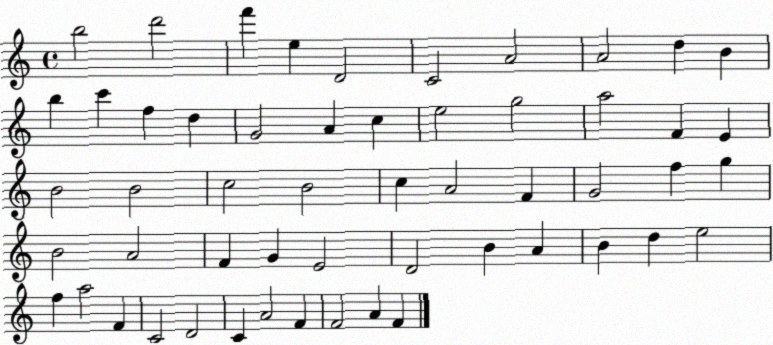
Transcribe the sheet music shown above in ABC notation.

X:1
T:
M:C
L:1/8
K:C
b4 d'4 | f'2 e2 D4 | C4 A4 | A4 d2 B2 |
b2 c'2 f2 d2 | G4 A2 c2 | e4 g4 | a4 F2 E2 |
B4 B4 | c4 B4 | c2 A4 F2 | G4 f2 g2 |
B4 A4 | F2 G2 E4 | D4 B2 A2 | B2 d2 e4 |
f2 a4 F2 | C4 D4 | C2 A4 F2 | F4 A2 F2 |]